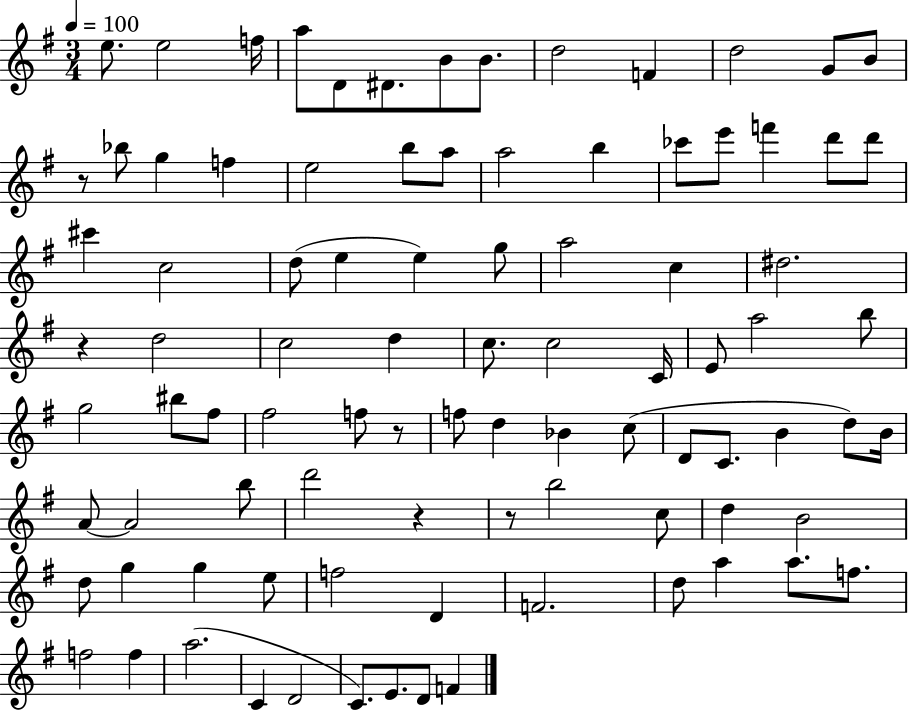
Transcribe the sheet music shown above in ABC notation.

X:1
T:
M:3/4
L:1/8
Q:1/4=100
K:G
e3/2 e4 =f/2 | a D ^D3/2 B B3/2 | d4 =F2 | d4 G B |
z _b g2 =f2 | e4 b a | a4 b2 | _c' e' =f'2 d' d' |
^c'2 =c4 | (d e2 e2) g | a4 c2 | ^d6 |
z2 d4 | c4 d2 | c3/2 c4 C/2 | E a4 b |
g4 ^b f | f4 =f z | =f d2 _B2 (c | D C3/2 B2 d) B/2 |
A- A4 b | d'4 z2 | z b4 c | d2 B4 |
d g2 g2 e | =f4 D2 | =F6 | d a2 a3/2 =f3/2 |
=f4 =f2 | (a6 | C2 D4 | C3/2) E3/2 D =F2 |]